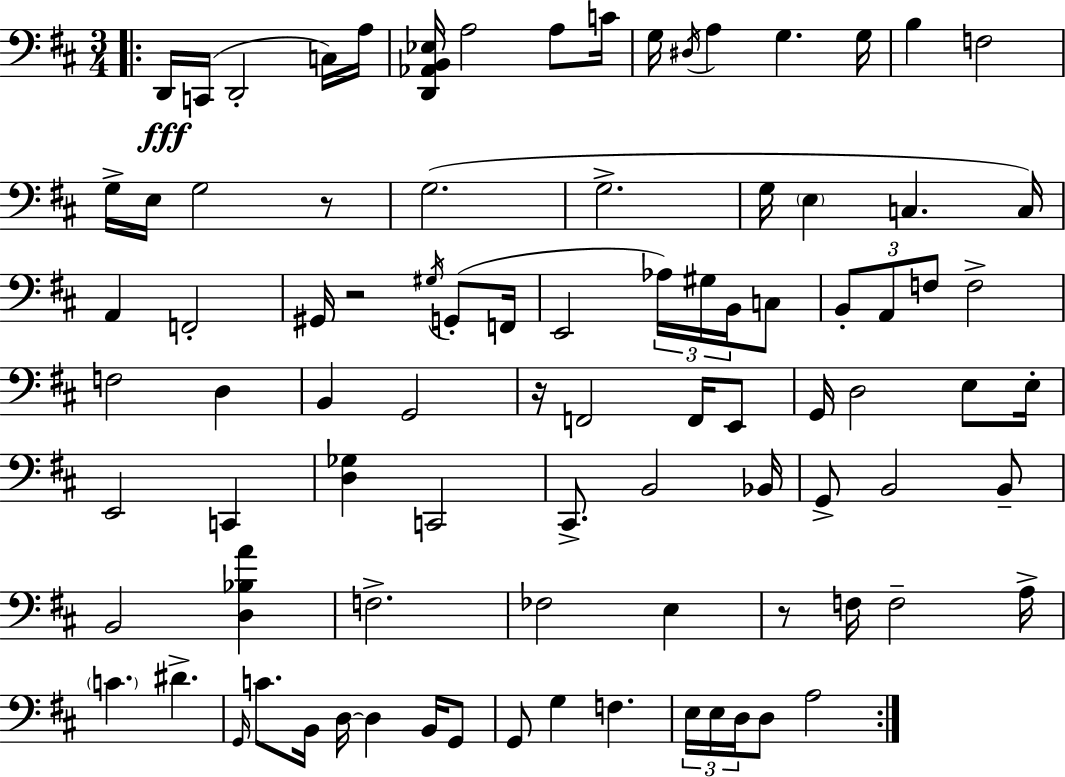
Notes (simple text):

D2/s C2/s D2/h C3/s A3/s [D2,Ab2,B2,Eb3]/s A3/h A3/e C4/s G3/s {D#3/s} A3/q G3/q. G3/s B3/q F3/h G3/s E3/s G3/h R/e G3/h. G3/h. G3/s E3/q C3/q. C3/s A2/q F2/h G#2/s R/h {G#3/s} G2/e F2/s E2/h 3(Ab3/s G#3/s B2/s) C3/e 3(B2/e A2/e F3/e) F3/h F3/h D3/q B2/q G2/h R/s F2/h F2/s E2/e G2/s D3/h E3/e E3/s E2/h C2/q [D3,Gb3]/q C2/h C#2/e. B2/h Bb2/s G2/e B2/h B2/e B2/h [D3,Bb3,A4]/q F3/h. Fb3/h E3/q R/e F3/s F3/h A3/s C4/q. D#4/q. {G2/s} C4/e. B2/s D3/s D3/q B2/s G2/e G2/e G3/q F3/q. 3(E3/s E3/s D3/s) D3/e A3/h